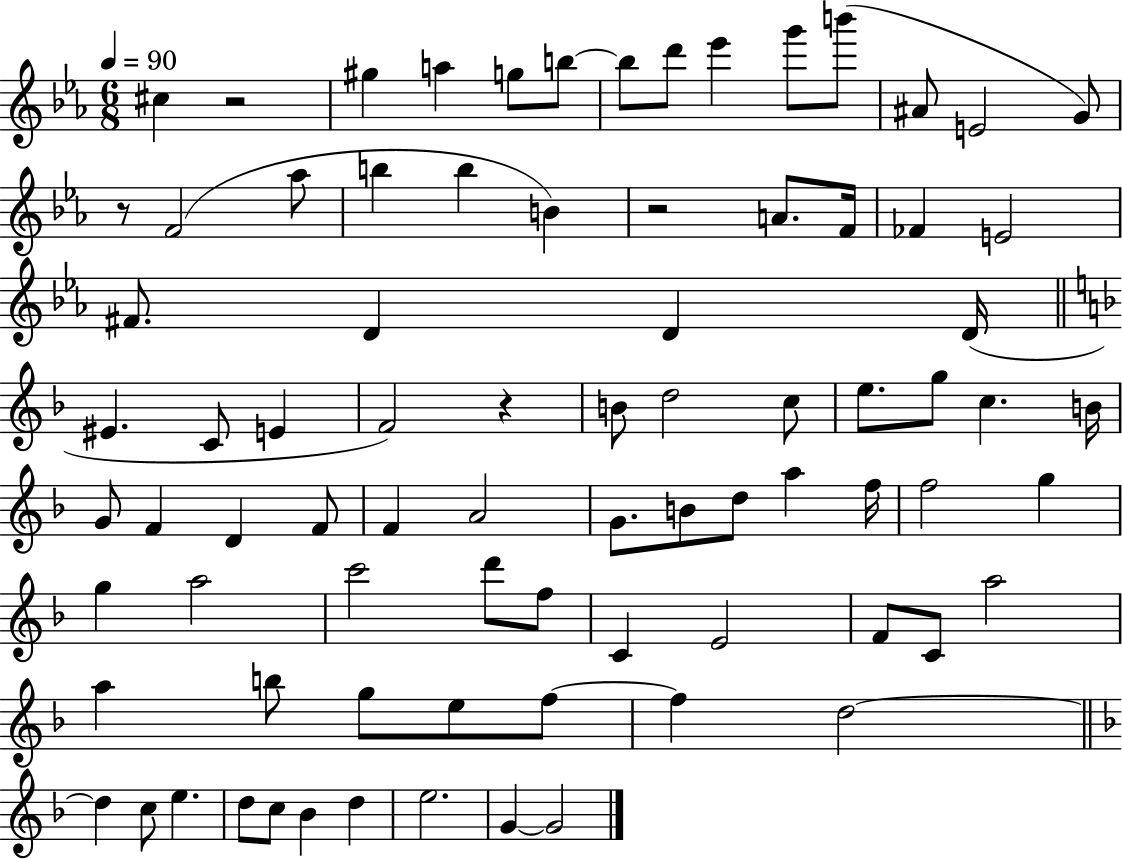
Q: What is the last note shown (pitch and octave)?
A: G4